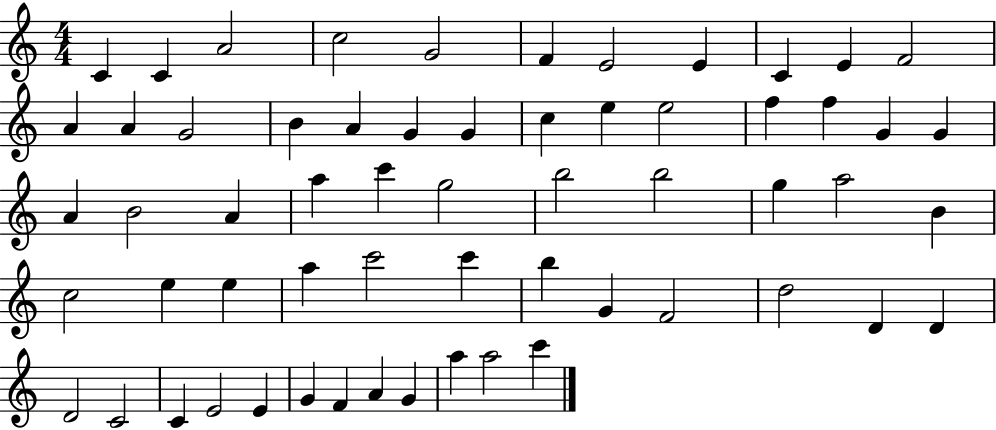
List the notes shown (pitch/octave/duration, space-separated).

C4/q C4/q A4/h C5/h G4/h F4/q E4/h E4/q C4/q E4/q F4/h A4/q A4/q G4/h B4/q A4/q G4/q G4/q C5/q E5/q E5/h F5/q F5/q G4/q G4/q A4/q B4/h A4/q A5/q C6/q G5/h B5/h B5/h G5/q A5/h B4/q C5/h E5/q E5/q A5/q C6/h C6/q B5/q G4/q F4/h D5/h D4/q D4/q D4/h C4/h C4/q E4/h E4/q G4/q F4/q A4/q G4/q A5/q A5/h C6/q